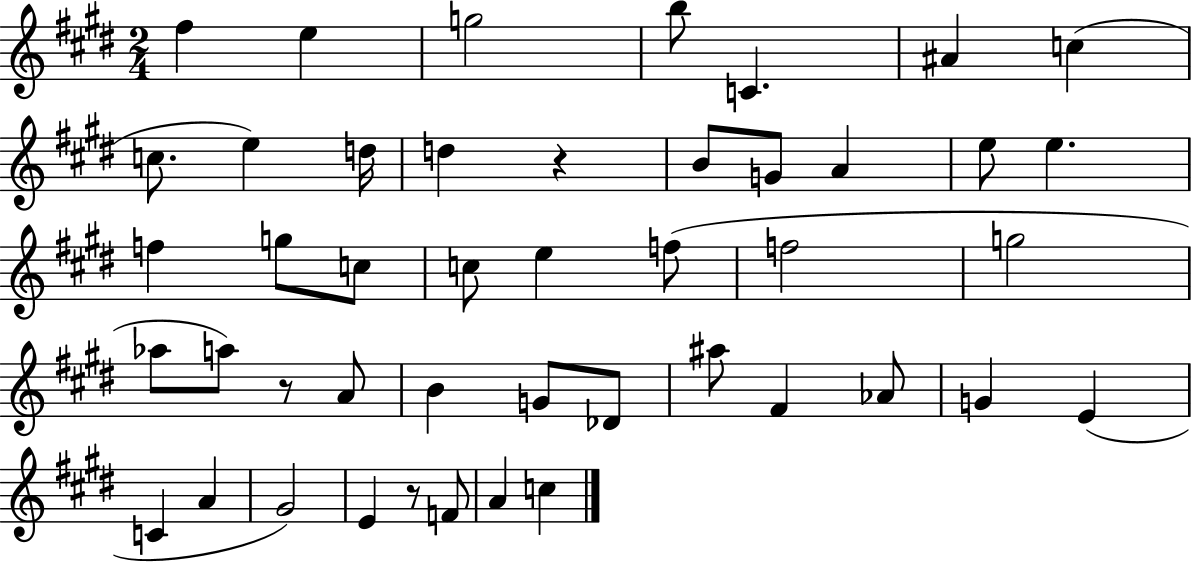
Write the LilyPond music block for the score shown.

{
  \clef treble
  \numericTimeSignature
  \time 2/4
  \key e \major
  fis''4 e''4 | g''2 | b''8 c'4. | ais'4 c''4( | \break c''8. e''4) d''16 | d''4 r4 | b'8 g'8 a'4 | e''8 e''4. | \break f''4 g''8 c''8 | c''8 e''4 f''8( | f''2 | g''2 | \break aes''8 a''8) r8 a'8 | b'4 g'8 des'8 | ais''8 fis'4 aes'8 | g'4 e'4( | \break c'4 a'4 | gis'2) | e'4 r8 f'8 | a'4 c''4 | \break \bar "|."
}